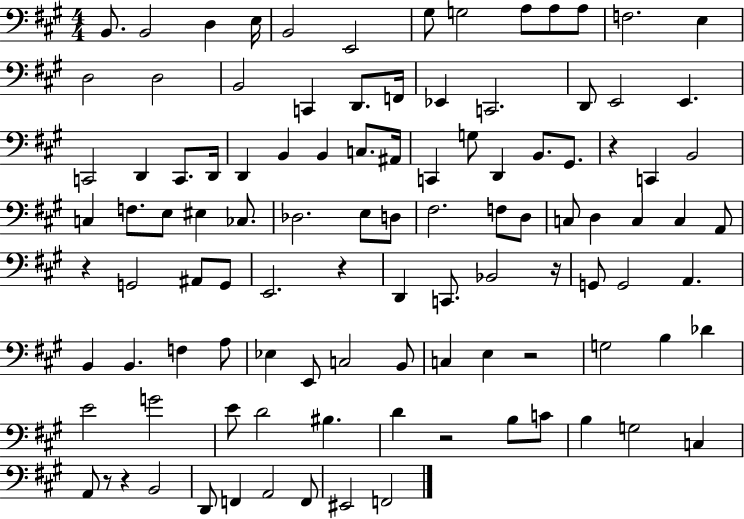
{
  \clef bass
  \numericTimeSignature
  \time 4/4
  \key a \major
  b,8. b,2 d4 e16 | b,2 e,2 | gis8 g2 a8 a8 a8 | f2. e4 | \break d2 d2 | b,2 c,4 d,8. f,16 | ees,4 c,2. | d,8 e,2 e,4. | \break c,2 d,4 c,8. d,16 | d,4 b,4 b,4 c8. ais,16 | c,4 g8 d,4 b,8. gis,8. | r4 c,4 b,2 | \break c4 f8. e8 eis4 ces8. | des2. e8 d8 | fis2. f8 d8 | c8 d4 c4 c4 a,8 | \break r4 g,2 ais,8 g,8 | e,2. r4 | d,4 c,8. bes,2 r16 | g,8 g,2 a,4. | \break b,4 b,4. f4 a8 | ees4 e,8 c2 b,8 | c4 e4 r2 | g2 b4 des'4 | \break e'2 g'2 | e'8 d'2 bis4. | d'4 r2 b8 c'8 | b4 g2 c4 | \break a,8 r8 r4 b,2 | d,8 f,4 a,2 f,8 | eis,2 f,2 | \bar "|."
}